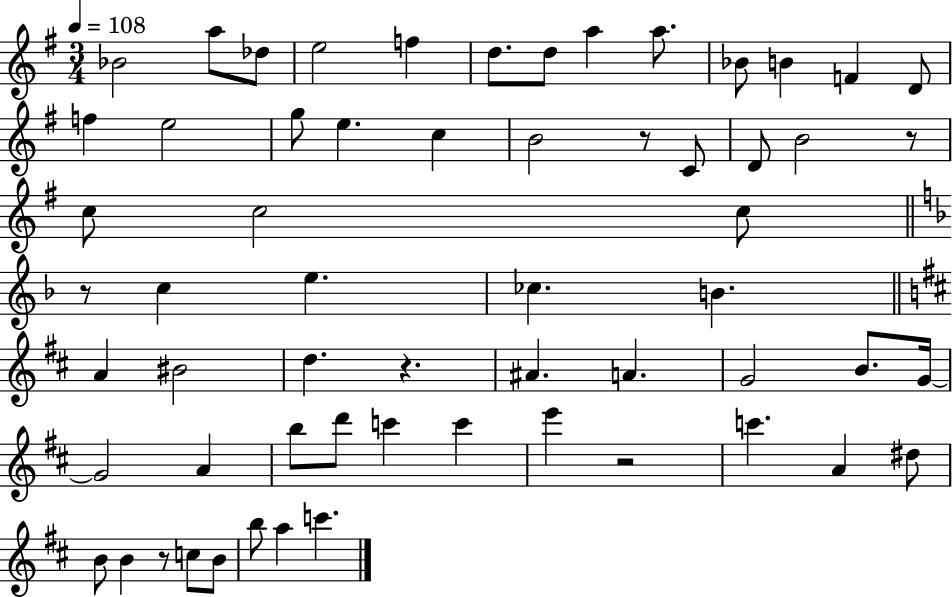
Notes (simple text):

Bb4/h A5/e Db5/e E5/h F5/q D5/e. D5/e A5/q A5/e. Bb4/e B4/q F4/q D4/e F5/q E5/h G5/e E5/q. C5/q B4/h R/e C4/e D4/e B4/h R/e C5/e C5/h C5/e R/e C5/q E5/q. Cb5/q. B4/q. A4/q B#4/h D5/q. R/q. A#4/q. A4/q. G4/h B4/e. G4/s G4/h A4/q B5/e D6/e C6/q C6/q E6/q R/h C6/q. A4/q D#5/e B4/e B4/q R/e C5/e B4/e B5/e A5/q C6/q.